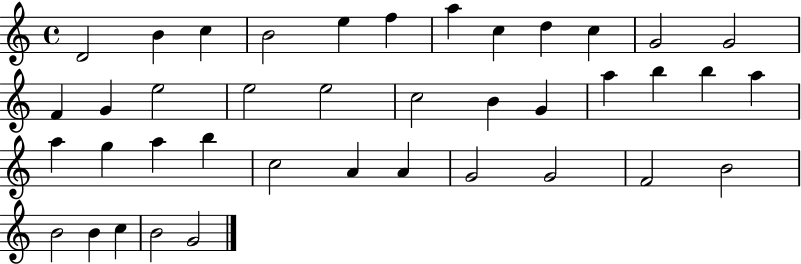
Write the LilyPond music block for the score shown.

{
  \clef treble
  \time 4/4
  \defaultTimeSignature
  \key c \major
  d'2 b'4 c''4 | b'2 e''4 f''4 | a''4 c''4 d''4 c''4 | g'2 g'2 | \break f'4 g'4 e''2 | e''2 e''2 | c''2 b'4 g'4 | a''4 b''4 b''4 a''4 | \break a''4 g''4 a''4 b''4 | c''2 a'4 a'4 | g'2 g'2 | f'2 b'2 | \break b'2 b'4 c''4 | b'2 g'2 | \bar "|."
}